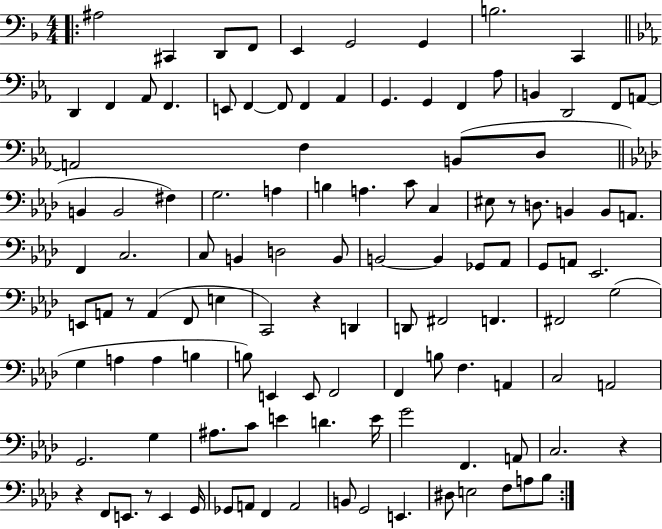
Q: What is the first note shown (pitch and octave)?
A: A#3